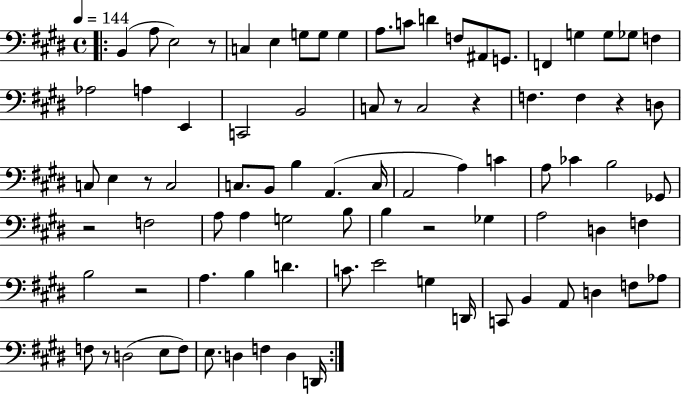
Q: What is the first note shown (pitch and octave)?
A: B2